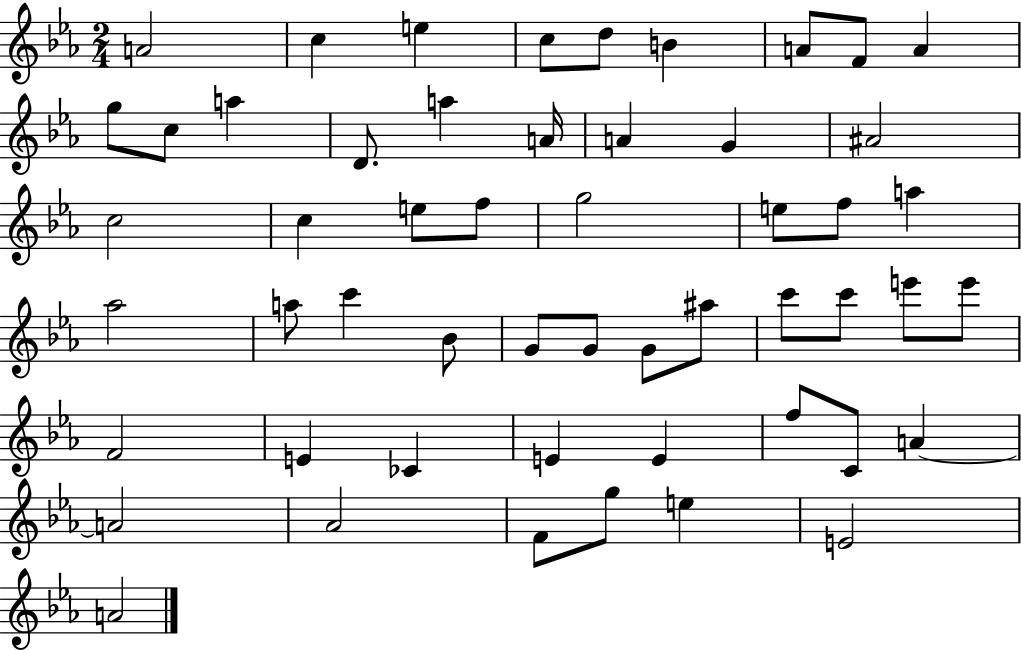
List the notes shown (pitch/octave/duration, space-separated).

A4/h C5/q E5/q C5/e D5/e B4/q A4/e F4/e A4/q G5/e C5/e A5/q D4/e. A5/q A4/s A4/q G4/q A#4/h C5/h C5/q E5/e F5/e G5/h E5/e F5/e A5/q Ab5/h A5/e C6/q Bb4/e G4/e G4/e G4/e A#5/e C6/e C6/e E6/e E6/e F4/h E4/q Cb4/q E4/q E4/q F5/e C4/e A4/q A4/h Ab4/h F4/e G5/e E5/q E4/h A4/h